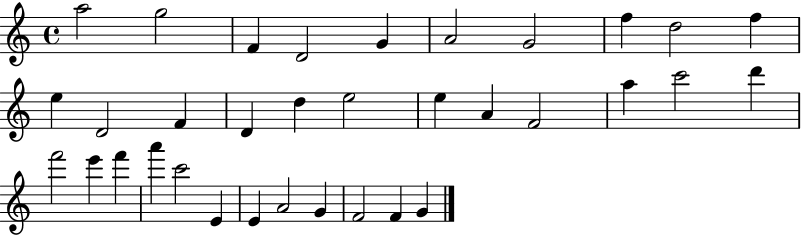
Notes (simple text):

A5/h G5/h F4/q D4/h G4/q A4/h G4/h F5/q D5/h F5/q E5/q D4/h F4/q D4/q D5/q E5/h E5/q A4/q F4/h A5/q C6/h D6/q F6/h E6/q F6/q A6/q C6/h E4/q E4/q A4/h G4/q F4/h F4/q G4/q